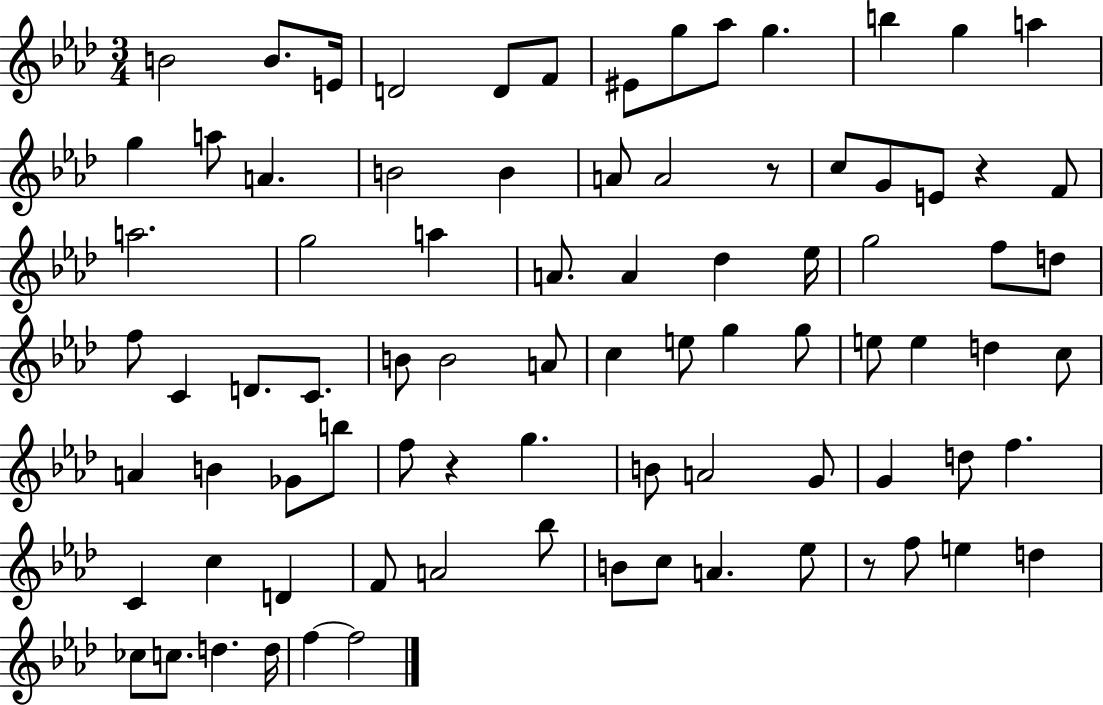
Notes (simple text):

B4/h B4/e. E4/s D4/h D4/e F4/e E#4/e G5/e Ab5/e G5/q. B5/q G5/q A5/q G5/q A5/e A4/q. B4/h B4/q A4/e A4/h R/e C5/e G4/e E4/e R/q F4/e A5/h. G5/h A5/q A4/e. A4/q Db5/q Eb5/s G5/h F5/e D5/e F5/e C4/q D4/e. C4/e. B4/e B4/h A4/e C5/q E5/e G5/q G5/e E5/e E5/q D5/q C5/e A4/q B4/q Gb4/e B5/e F5/e R/q G5/q. B4/e A4/h G4/e G4/q D5/e F5/q. C4/q C5/q D4/q F4/e A4/h Bb5/e B4/e C5/e A4/q. Eb5/e R/e F5/e E5/q D5/q Cb5/e C5/e. D5/q. D5/s F5/q F5/h